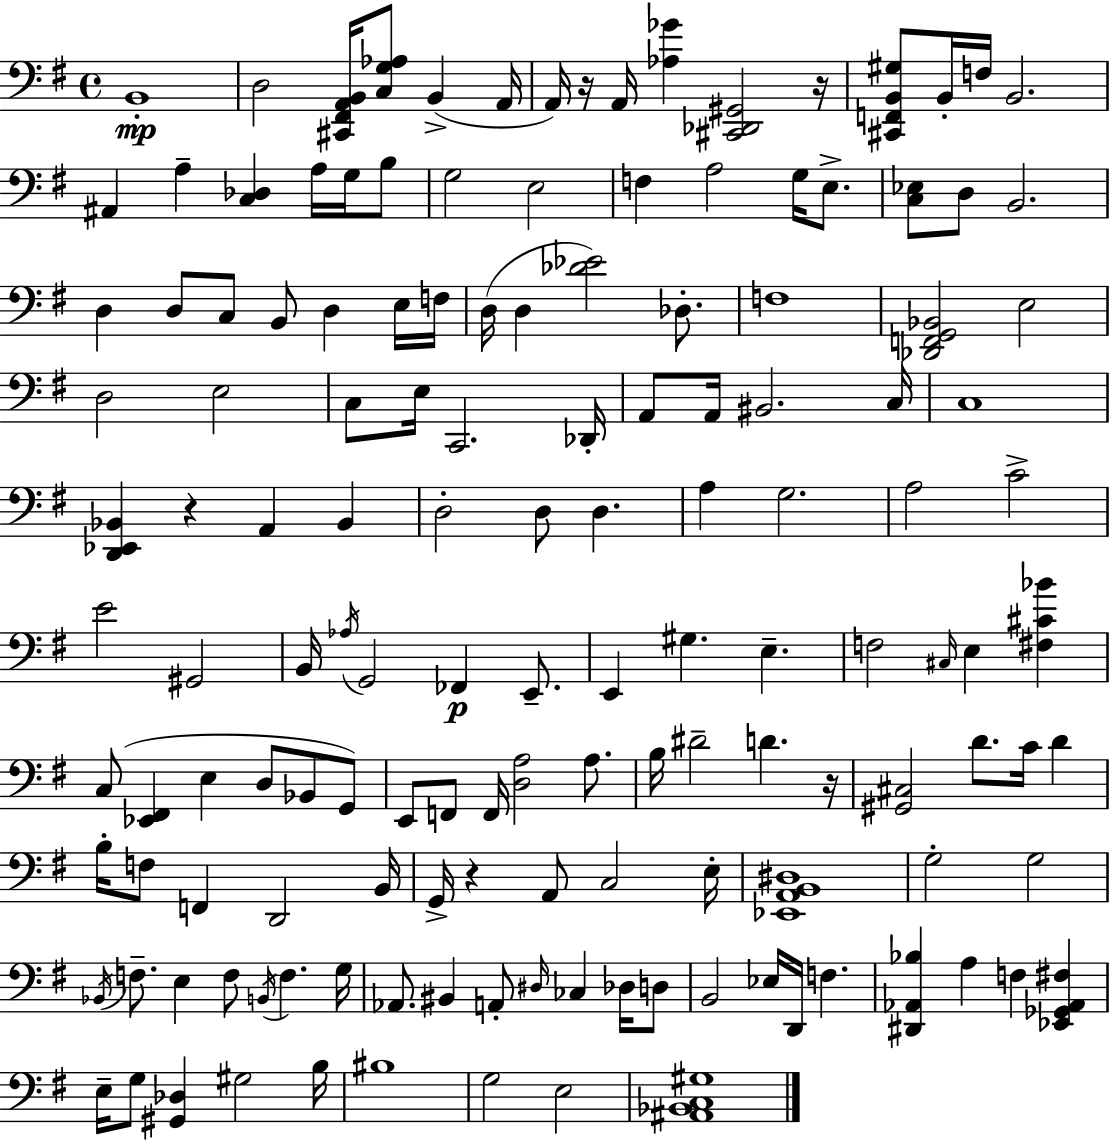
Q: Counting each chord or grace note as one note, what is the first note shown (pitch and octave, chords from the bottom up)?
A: B2